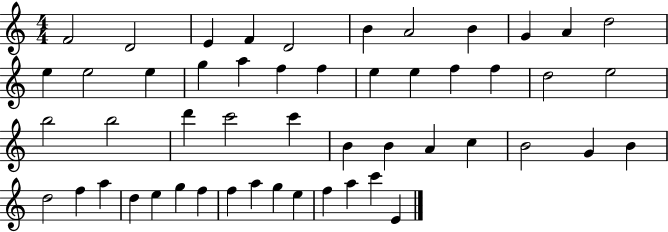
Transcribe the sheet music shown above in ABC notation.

X:1
T:
M:4/4
L:1/8
K:C
F4 D4 | E2 F2 D4 | B2 A4 B2 | G2 A2 d4 |
e2 e4 e2 | g2 a2 f2 f2 | e2 e2 f2 f2 | d4 e4 |
b4 b4 | d'2 c'4 c'2 | B2 B2 A2 c2 | B4 G2 B2 |
d4 f2 a2 | d2 e2 g2 f2 | f2 a2 g2 e2 | f2 a2 c'2 E2 |]